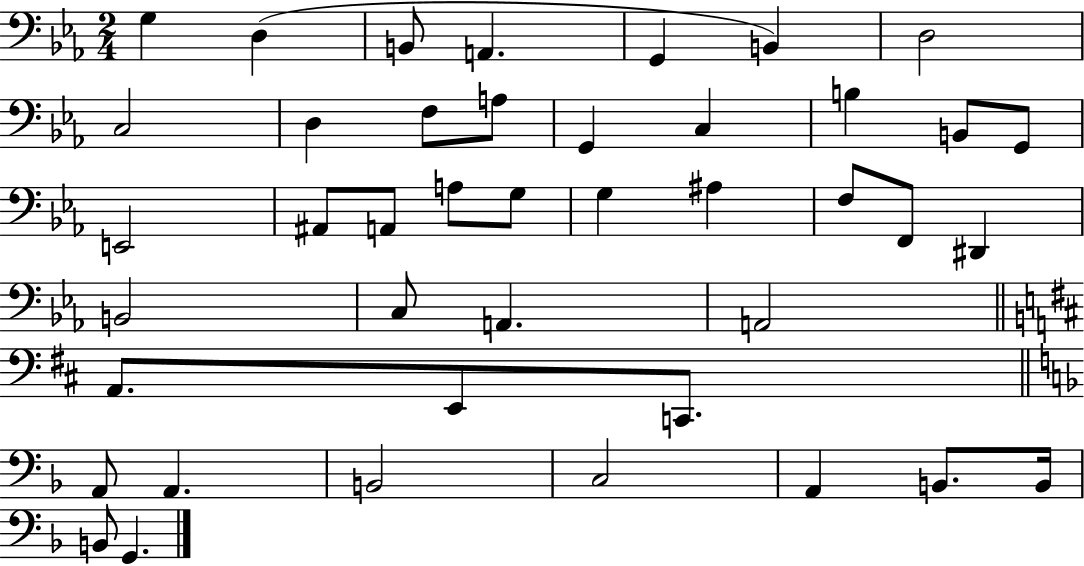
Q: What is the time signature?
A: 2/4